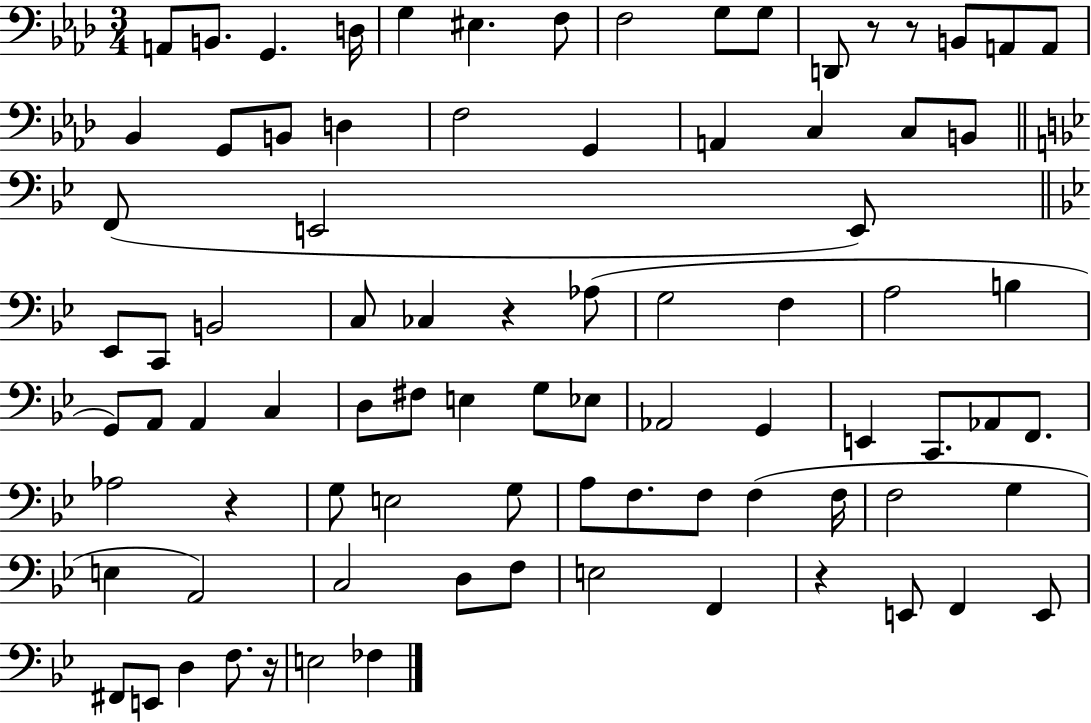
{
  \clef bass
  \numericTimeSignature
  \time 3/4
  \key aes \major
  a,8 b,8. g,4. d16 | g4 eis4. f8 | f2 g8 g8 | d,8 r8 r8 b,8 a,8 a,8 | \break bes,4 g,8 b,8 d4 | f2 g,4 | a,4 c4 c8 b,8 | \bar "||" \break \key g \minor f,8( e,2 e,8) | \bar "||" \break \key bes \major ees,8 c,8 b,2 | c8 ces4 r4 aes8( | g2 f4 | a2 b4 | \break g,8) a,8 a,4 c4 | d8 fis8 e4 g8 ees8 | aes,2 g,4 | e,4 c,8. aes,8 f,8. | \break aes2 r4 | g8 e2 g8 | a8 f8. f8 f4( f16 | f2 g4 | \break e4 a,2) | c2 d8 f8 | e2 f,4 | r4 e,8 f,4 e,8 | \break fis,8 e,8 d4 f8. r16 | e2 fes4 | \bar "|."
}